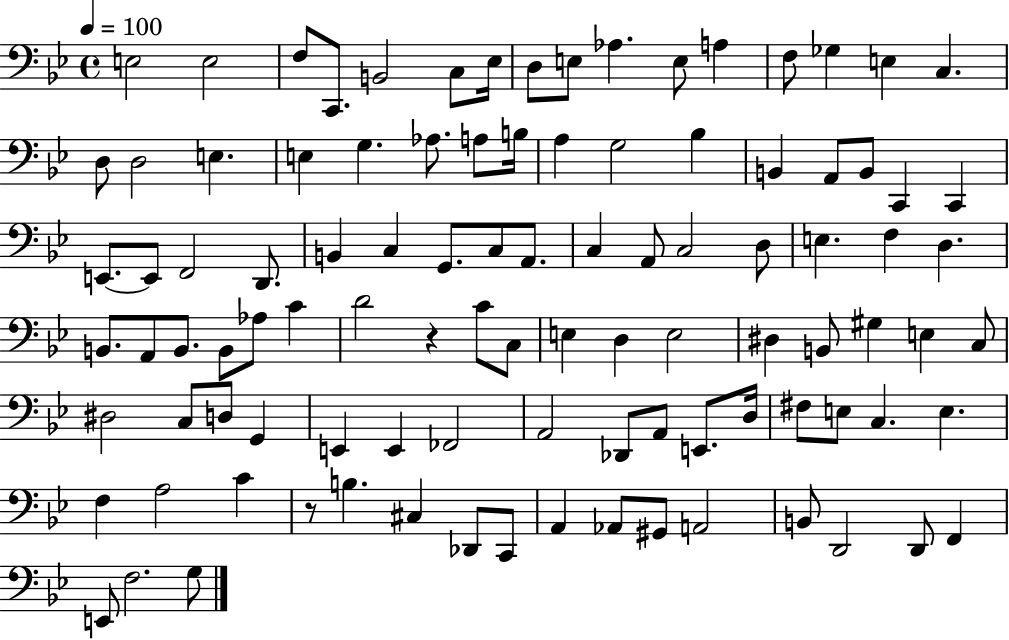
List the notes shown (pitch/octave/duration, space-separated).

E3/h E3/h F3/e C2/e. B2/h C3/e Eb3/s D3/e E3/e Ab3/q. E3/e A3/q F3/e Gb3/q E3/q C3/q. D3/e D3/h E3/q. E3/q G3/q. Ab3/e. A3/e B3/s A3/q G3/h Bb3/q B2/q A2/e B2/e C2/q C2/q E2/e. E2/e F2/h D2/e. B2/q C3/q G2/e. C3/e A2/e. C3/q A2/e C3/h D3/e E3/q. F3/q D3/q. B2/e. A2/e B2/e. B2/e Ab3/e C4/q D4/h R/q C4/e C3/e E3/q D3/q E3/h D#3/q B2/e G#3/q E3/q C3/e D#3/h C3/e D3/e G2/q E2/q E2/q Fb2/h A2/h Db2/e A2/e E2/e. D3/s F#3/e E3/e C3/q. E3/q. F3/q A3/h C4/q R/e B3/q. C#3/q Db2/e C2/e A2/q Ab2/e G#2/e A2/h B2/e D2/h D2/e F2/q E2/e F3/h. G3/e